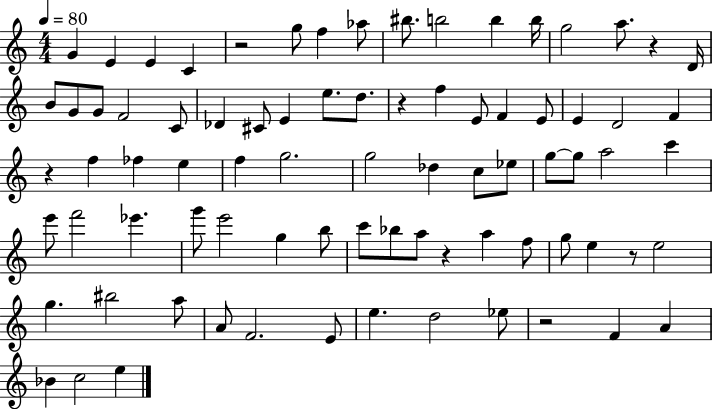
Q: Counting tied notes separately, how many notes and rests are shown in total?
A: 80